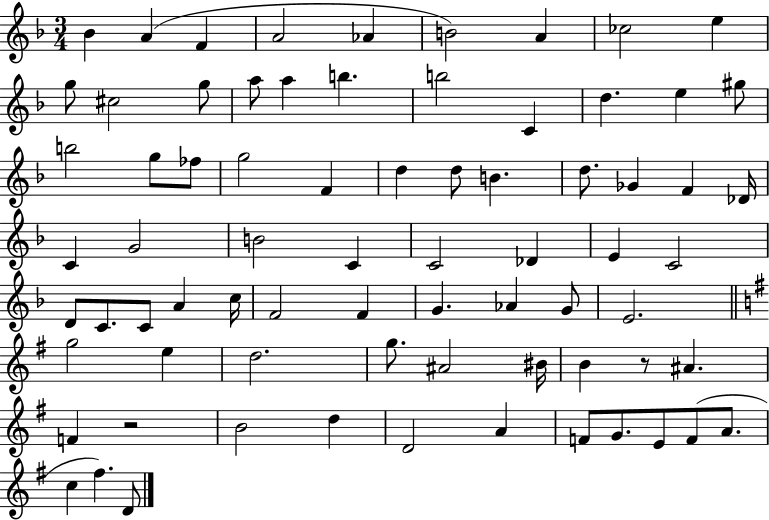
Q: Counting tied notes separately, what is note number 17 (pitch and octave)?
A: C4